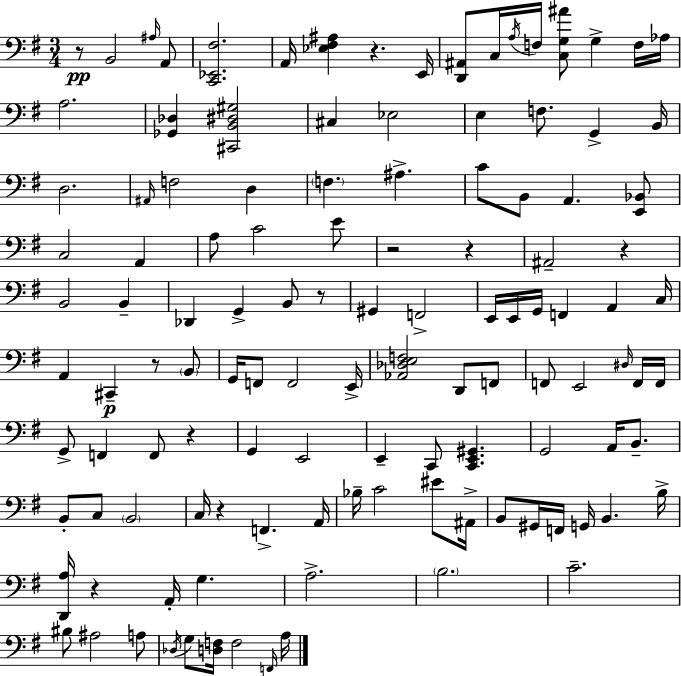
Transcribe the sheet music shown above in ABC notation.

X:1
T:
M:3/4
L:1/8
K:G clef=bass
!pp!z B,,4 {^A,/2} =A,, | [C,,_E,,F,]6 | A,,/2 [_E,F,^A,]2 z3 =E,,/2 | [D,,^A,,] C,/2 {/=A,/2} =F,/2 [C,G,^A] !accent!G,2 =F,/2 _A,/2 |
A,6 | [_G,,_D,]2 [^C,,B,,^D,^G,]4 | ^C,2 _E,4 | E,2 =F,3/2 !accent!G,,2 B,,/2 |
D,6 | {^A,,/2} =F,4 D,2 | =F,3 !accent!^A,3 | C B,, A,,3 [E,,_B,,] |
C,4 A,,2 | A, C4 E | z4 z2 | !tenuto!^A,,4 z2 |
B,,4 !tenuto!B,,2 | _D,,2 !accent!G,,2 B,, z | ^G,,2 !accent!=F,,4 | E,,/2 E,,/2 G,,/2 =F,,2 A,,2 C,/2 |
A,,2 !p!!tenuto!^C,,2 z B,, | G,,/2 =F,, =F,,4 !accent!E,,/2 | [_A,,_D,E,=F,]4 =D,, =F,, | =F,, E,,4 {^D,/2} =F,,/2 =F,,/2 |
!accent!G,, =F,,2 =F,, z2 | G,,2 E,,4 | !tenuto!E,,2 C,, [C,,E,,^G,,]3 | G,,4 A,,/2 !tenuto!B,,3/2 |
.B,, C, B,,4 | C,/2 z2 !accent!=F,,3 A,,/2 | !tenuto!_B,/2 C4 ^E !accent!^A,,/2 | B,, ^G,,/2 =F,,/2 =G,,/2 B,,3 !accent!B,/2 |
[D,,A,]/2 z2 .A,,/2 G,3 | !accent!A,6 | B,6 | !tenuto!C6 |
^B, ^A,4 =A, | {/_D,/2} G, [=D,=F,]/2 =F,4 {=F,,/2} A,/2 |]